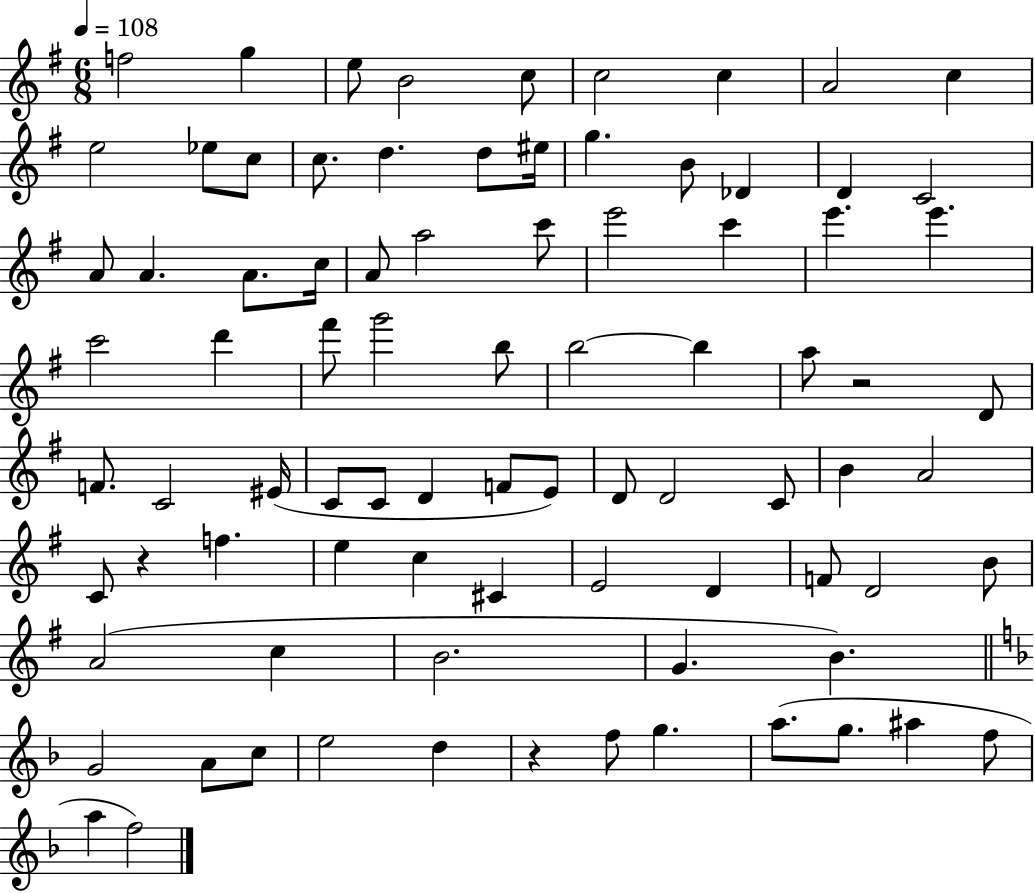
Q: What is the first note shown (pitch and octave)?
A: F5